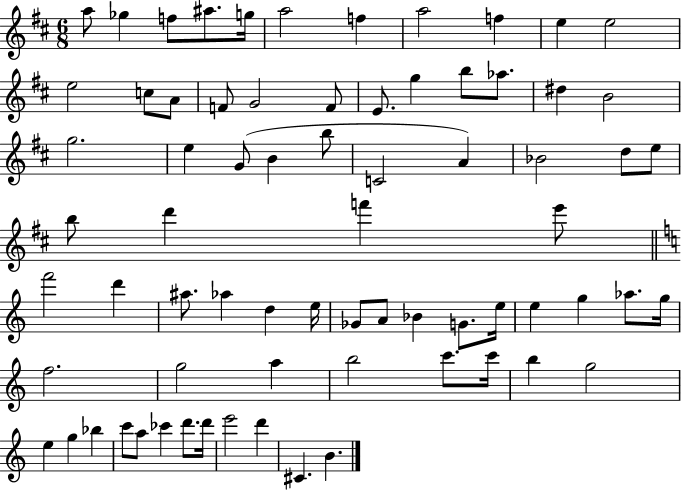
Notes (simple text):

A5/e Gb5/q F5/e A#5/e. G5/s A5/h F5/q A5/h F5/q E5/q E5/h E5/h C5/e A4/e F4/e G4/h F4/e E4/e. G5/q B5/e Ab5/e. D#5/q B4/h G5/h. E5/q G4/e B4/q B5/e C4/h A4/q Bb4/h D5/e E5/e B5/e D6/q F6/q E6/e F6/h D6/q A#5/e. Ab5/q D5/q E5/s Gb4/e A4/e Bb4/q G4/e. E5/s E5/q G5/q Ab5/e. G5/s F5/h. G5/h A5/q B5/h C6/e. C6/s B5/q G5/h E5/q G5/q Bb5/q C6/e A5/e Cb6/q D6/e. D6/s E6/h D6/q C#4/q. B4/q.